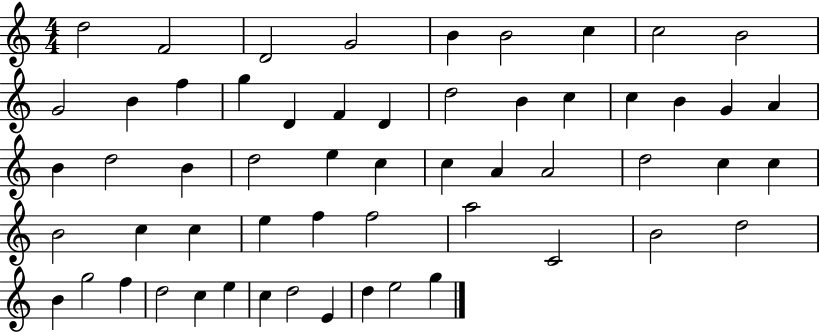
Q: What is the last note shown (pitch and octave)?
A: G5